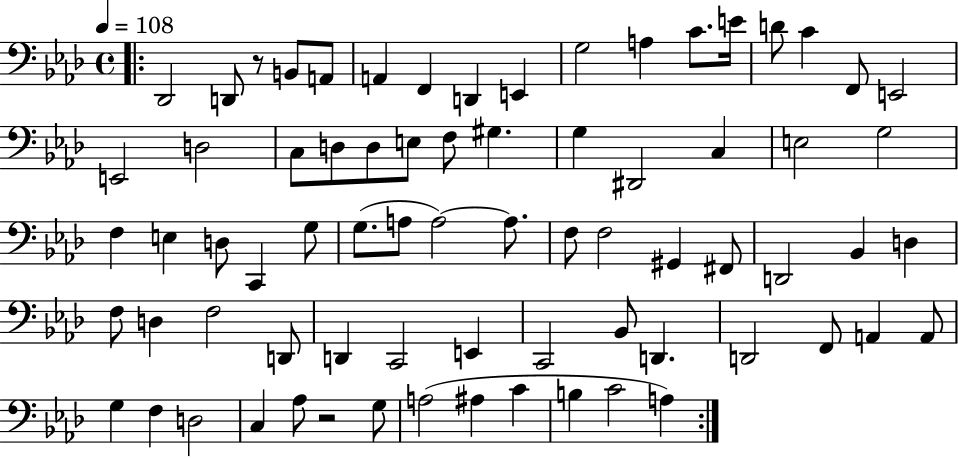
{
  \clef bass
  \time 4/4
  \defaultTimeSignature
  \key aes \major
  \tempo 4 = 108
  \repeat volta 2 { \bar ".|:" des,2 d,8 r8 b,8 a,8 | a,4 f,4 d,4 e,4 | g2 a4 c'8. e'16 | d'8 c'4 f,8 e,2 | \break e,2 d2 | c8 d8 d8 e8 f8 gis4. | g4 dis,2 c4 | e2 g2 | \break f4 e4 d8 c,4 g8 | g8.( a8 a2~) a8. | f8 f2 gis,4 fis,8 | d,2 bes,4 d4 | \break f8 d4 f2 d,8 | d,4 c,2 e,4 | c,2 bes,8 d,4. | d,2 f,8 a,4 a,8 | \break g4 f4 d2 | c4 aes8 r2 g8 | a2( ais4 c'4 | b4 c'2 a4) | \break }
}